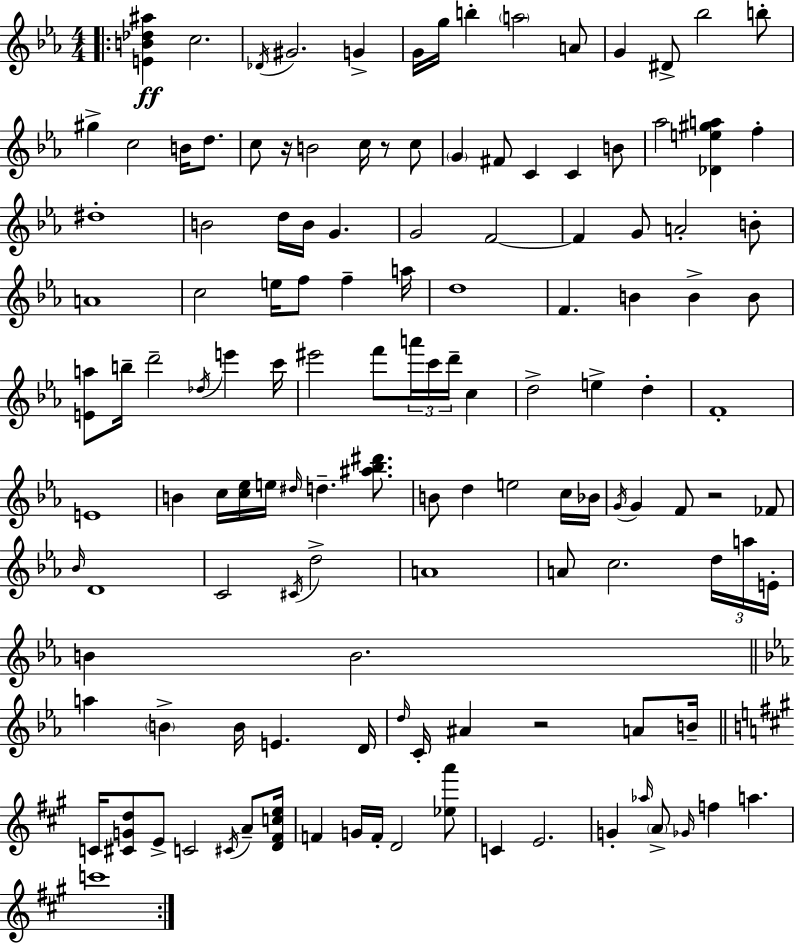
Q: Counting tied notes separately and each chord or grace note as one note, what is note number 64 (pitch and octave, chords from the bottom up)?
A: C5